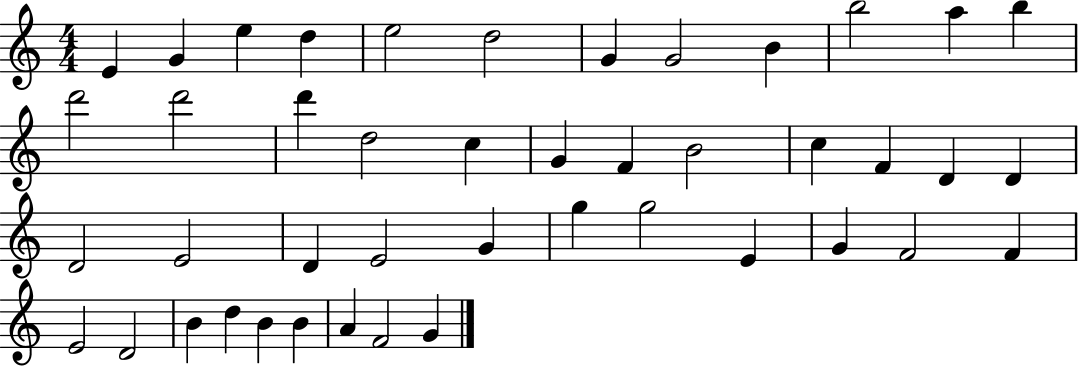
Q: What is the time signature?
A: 4/4